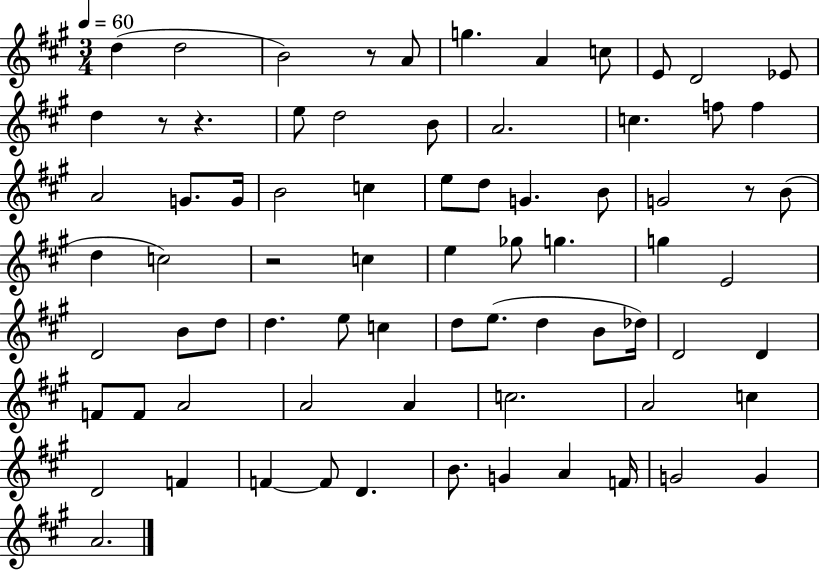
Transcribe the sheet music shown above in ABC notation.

X:1
T:
M:3/4
L:1/8
Q:1/4=60
K:A
(d2 d4 | B4) z A | =g3 A2 =c | E D4 _E |
d2 z z3 | e d4 B | A6 | =c3 =f =f2 |
A4 =G3/2 =G/2 | B4 =c2 | e d =G3 B | =G4 z (B |
d2 =c4) | z4 =c2 | e2 _g =g3 | =g2 E4 |
D4 B d | d3 e =c2 | d (e3/2 d2 B _d/2) | D4 D2 |
=F =F A4 | A4 A2 | =c6 | A4 =c2 |
D4 =F2 | =F2- =F D3 | B3/2 =G2 A2 =F/2 | =G4 =G2 |
A6 |]